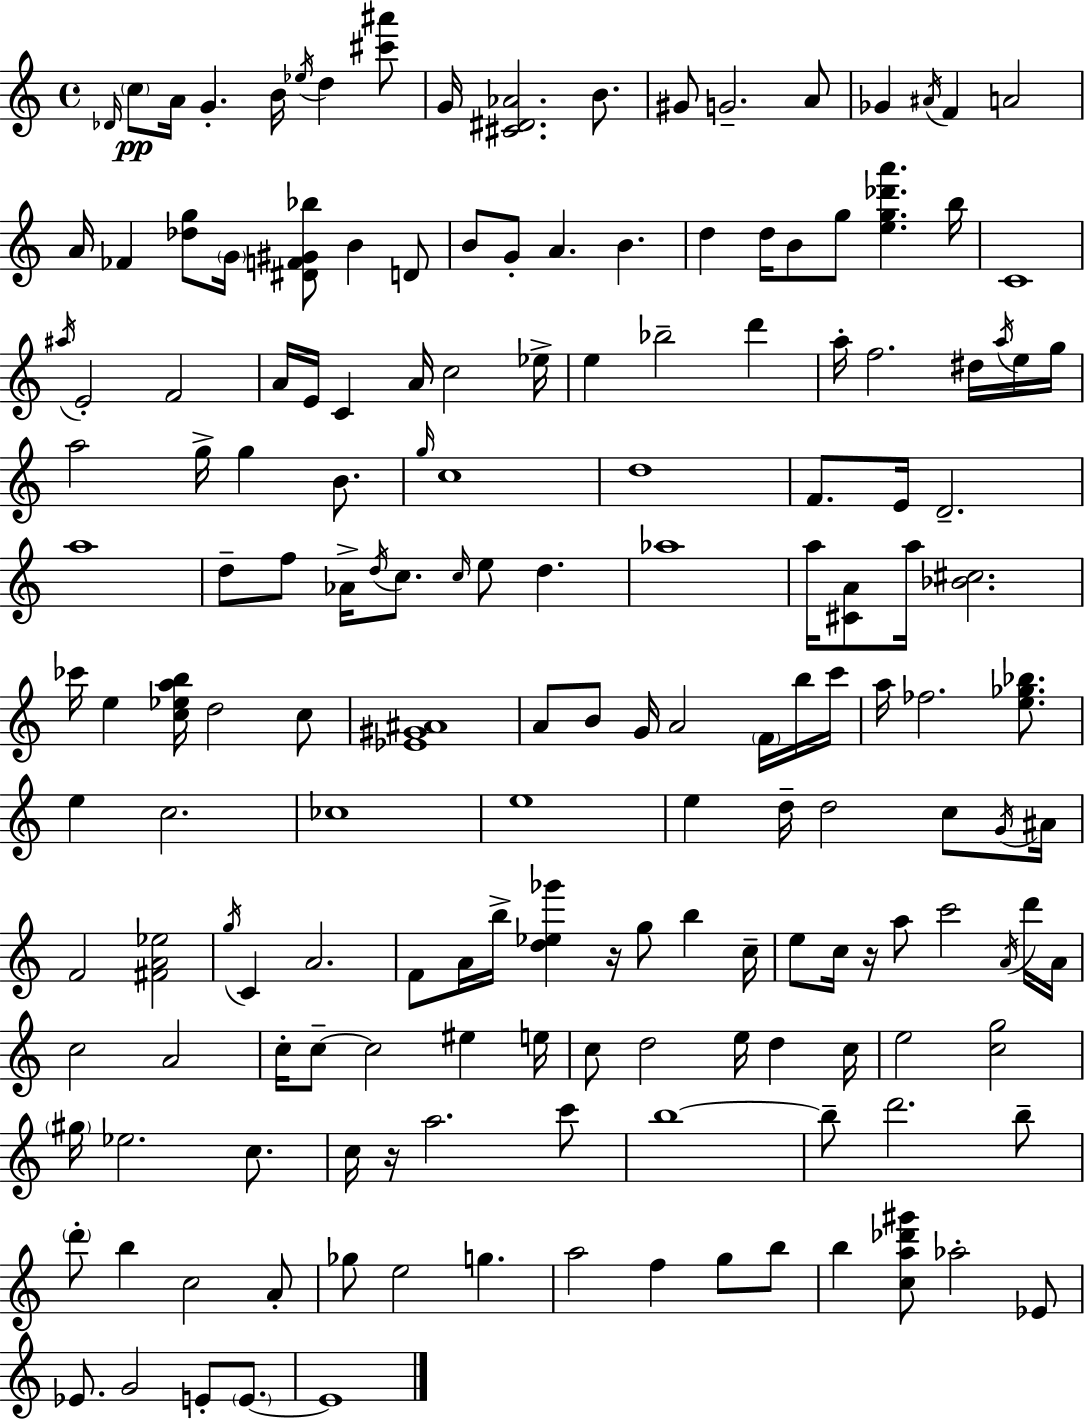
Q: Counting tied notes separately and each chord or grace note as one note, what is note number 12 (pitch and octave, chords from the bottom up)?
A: G#4